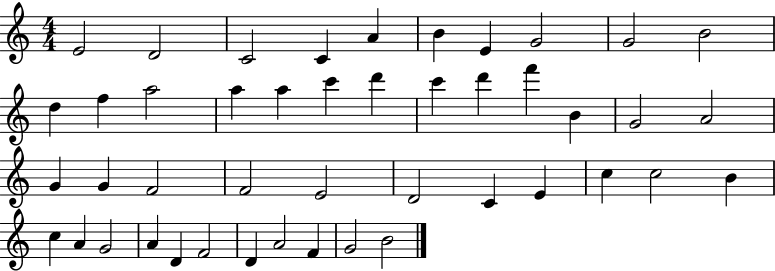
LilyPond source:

{
  \clef treble
  \numericTimeSignature
  \time 4/4
  \key c \major
  e'2 d'2 | c'2 c'4 a'4 | b'4 e'4 g'2 | g'2 b'2 | \break d''4 f''4 a''2 | a''4 a''4 c'''4 d'''4 | c'''4 d'''4 f'''4 b'4 | g'2 a'2 | \break g'4 g'4 f'2 | f'2 e'2 | d'2 c'4 e'4 | c''4 c''2 b'4 | \break c''4 a'4 g'2 | a'4 d'4 f'2 | d'4 a'2 f'4 | g'2 b'2 | \break \bar "|."
}